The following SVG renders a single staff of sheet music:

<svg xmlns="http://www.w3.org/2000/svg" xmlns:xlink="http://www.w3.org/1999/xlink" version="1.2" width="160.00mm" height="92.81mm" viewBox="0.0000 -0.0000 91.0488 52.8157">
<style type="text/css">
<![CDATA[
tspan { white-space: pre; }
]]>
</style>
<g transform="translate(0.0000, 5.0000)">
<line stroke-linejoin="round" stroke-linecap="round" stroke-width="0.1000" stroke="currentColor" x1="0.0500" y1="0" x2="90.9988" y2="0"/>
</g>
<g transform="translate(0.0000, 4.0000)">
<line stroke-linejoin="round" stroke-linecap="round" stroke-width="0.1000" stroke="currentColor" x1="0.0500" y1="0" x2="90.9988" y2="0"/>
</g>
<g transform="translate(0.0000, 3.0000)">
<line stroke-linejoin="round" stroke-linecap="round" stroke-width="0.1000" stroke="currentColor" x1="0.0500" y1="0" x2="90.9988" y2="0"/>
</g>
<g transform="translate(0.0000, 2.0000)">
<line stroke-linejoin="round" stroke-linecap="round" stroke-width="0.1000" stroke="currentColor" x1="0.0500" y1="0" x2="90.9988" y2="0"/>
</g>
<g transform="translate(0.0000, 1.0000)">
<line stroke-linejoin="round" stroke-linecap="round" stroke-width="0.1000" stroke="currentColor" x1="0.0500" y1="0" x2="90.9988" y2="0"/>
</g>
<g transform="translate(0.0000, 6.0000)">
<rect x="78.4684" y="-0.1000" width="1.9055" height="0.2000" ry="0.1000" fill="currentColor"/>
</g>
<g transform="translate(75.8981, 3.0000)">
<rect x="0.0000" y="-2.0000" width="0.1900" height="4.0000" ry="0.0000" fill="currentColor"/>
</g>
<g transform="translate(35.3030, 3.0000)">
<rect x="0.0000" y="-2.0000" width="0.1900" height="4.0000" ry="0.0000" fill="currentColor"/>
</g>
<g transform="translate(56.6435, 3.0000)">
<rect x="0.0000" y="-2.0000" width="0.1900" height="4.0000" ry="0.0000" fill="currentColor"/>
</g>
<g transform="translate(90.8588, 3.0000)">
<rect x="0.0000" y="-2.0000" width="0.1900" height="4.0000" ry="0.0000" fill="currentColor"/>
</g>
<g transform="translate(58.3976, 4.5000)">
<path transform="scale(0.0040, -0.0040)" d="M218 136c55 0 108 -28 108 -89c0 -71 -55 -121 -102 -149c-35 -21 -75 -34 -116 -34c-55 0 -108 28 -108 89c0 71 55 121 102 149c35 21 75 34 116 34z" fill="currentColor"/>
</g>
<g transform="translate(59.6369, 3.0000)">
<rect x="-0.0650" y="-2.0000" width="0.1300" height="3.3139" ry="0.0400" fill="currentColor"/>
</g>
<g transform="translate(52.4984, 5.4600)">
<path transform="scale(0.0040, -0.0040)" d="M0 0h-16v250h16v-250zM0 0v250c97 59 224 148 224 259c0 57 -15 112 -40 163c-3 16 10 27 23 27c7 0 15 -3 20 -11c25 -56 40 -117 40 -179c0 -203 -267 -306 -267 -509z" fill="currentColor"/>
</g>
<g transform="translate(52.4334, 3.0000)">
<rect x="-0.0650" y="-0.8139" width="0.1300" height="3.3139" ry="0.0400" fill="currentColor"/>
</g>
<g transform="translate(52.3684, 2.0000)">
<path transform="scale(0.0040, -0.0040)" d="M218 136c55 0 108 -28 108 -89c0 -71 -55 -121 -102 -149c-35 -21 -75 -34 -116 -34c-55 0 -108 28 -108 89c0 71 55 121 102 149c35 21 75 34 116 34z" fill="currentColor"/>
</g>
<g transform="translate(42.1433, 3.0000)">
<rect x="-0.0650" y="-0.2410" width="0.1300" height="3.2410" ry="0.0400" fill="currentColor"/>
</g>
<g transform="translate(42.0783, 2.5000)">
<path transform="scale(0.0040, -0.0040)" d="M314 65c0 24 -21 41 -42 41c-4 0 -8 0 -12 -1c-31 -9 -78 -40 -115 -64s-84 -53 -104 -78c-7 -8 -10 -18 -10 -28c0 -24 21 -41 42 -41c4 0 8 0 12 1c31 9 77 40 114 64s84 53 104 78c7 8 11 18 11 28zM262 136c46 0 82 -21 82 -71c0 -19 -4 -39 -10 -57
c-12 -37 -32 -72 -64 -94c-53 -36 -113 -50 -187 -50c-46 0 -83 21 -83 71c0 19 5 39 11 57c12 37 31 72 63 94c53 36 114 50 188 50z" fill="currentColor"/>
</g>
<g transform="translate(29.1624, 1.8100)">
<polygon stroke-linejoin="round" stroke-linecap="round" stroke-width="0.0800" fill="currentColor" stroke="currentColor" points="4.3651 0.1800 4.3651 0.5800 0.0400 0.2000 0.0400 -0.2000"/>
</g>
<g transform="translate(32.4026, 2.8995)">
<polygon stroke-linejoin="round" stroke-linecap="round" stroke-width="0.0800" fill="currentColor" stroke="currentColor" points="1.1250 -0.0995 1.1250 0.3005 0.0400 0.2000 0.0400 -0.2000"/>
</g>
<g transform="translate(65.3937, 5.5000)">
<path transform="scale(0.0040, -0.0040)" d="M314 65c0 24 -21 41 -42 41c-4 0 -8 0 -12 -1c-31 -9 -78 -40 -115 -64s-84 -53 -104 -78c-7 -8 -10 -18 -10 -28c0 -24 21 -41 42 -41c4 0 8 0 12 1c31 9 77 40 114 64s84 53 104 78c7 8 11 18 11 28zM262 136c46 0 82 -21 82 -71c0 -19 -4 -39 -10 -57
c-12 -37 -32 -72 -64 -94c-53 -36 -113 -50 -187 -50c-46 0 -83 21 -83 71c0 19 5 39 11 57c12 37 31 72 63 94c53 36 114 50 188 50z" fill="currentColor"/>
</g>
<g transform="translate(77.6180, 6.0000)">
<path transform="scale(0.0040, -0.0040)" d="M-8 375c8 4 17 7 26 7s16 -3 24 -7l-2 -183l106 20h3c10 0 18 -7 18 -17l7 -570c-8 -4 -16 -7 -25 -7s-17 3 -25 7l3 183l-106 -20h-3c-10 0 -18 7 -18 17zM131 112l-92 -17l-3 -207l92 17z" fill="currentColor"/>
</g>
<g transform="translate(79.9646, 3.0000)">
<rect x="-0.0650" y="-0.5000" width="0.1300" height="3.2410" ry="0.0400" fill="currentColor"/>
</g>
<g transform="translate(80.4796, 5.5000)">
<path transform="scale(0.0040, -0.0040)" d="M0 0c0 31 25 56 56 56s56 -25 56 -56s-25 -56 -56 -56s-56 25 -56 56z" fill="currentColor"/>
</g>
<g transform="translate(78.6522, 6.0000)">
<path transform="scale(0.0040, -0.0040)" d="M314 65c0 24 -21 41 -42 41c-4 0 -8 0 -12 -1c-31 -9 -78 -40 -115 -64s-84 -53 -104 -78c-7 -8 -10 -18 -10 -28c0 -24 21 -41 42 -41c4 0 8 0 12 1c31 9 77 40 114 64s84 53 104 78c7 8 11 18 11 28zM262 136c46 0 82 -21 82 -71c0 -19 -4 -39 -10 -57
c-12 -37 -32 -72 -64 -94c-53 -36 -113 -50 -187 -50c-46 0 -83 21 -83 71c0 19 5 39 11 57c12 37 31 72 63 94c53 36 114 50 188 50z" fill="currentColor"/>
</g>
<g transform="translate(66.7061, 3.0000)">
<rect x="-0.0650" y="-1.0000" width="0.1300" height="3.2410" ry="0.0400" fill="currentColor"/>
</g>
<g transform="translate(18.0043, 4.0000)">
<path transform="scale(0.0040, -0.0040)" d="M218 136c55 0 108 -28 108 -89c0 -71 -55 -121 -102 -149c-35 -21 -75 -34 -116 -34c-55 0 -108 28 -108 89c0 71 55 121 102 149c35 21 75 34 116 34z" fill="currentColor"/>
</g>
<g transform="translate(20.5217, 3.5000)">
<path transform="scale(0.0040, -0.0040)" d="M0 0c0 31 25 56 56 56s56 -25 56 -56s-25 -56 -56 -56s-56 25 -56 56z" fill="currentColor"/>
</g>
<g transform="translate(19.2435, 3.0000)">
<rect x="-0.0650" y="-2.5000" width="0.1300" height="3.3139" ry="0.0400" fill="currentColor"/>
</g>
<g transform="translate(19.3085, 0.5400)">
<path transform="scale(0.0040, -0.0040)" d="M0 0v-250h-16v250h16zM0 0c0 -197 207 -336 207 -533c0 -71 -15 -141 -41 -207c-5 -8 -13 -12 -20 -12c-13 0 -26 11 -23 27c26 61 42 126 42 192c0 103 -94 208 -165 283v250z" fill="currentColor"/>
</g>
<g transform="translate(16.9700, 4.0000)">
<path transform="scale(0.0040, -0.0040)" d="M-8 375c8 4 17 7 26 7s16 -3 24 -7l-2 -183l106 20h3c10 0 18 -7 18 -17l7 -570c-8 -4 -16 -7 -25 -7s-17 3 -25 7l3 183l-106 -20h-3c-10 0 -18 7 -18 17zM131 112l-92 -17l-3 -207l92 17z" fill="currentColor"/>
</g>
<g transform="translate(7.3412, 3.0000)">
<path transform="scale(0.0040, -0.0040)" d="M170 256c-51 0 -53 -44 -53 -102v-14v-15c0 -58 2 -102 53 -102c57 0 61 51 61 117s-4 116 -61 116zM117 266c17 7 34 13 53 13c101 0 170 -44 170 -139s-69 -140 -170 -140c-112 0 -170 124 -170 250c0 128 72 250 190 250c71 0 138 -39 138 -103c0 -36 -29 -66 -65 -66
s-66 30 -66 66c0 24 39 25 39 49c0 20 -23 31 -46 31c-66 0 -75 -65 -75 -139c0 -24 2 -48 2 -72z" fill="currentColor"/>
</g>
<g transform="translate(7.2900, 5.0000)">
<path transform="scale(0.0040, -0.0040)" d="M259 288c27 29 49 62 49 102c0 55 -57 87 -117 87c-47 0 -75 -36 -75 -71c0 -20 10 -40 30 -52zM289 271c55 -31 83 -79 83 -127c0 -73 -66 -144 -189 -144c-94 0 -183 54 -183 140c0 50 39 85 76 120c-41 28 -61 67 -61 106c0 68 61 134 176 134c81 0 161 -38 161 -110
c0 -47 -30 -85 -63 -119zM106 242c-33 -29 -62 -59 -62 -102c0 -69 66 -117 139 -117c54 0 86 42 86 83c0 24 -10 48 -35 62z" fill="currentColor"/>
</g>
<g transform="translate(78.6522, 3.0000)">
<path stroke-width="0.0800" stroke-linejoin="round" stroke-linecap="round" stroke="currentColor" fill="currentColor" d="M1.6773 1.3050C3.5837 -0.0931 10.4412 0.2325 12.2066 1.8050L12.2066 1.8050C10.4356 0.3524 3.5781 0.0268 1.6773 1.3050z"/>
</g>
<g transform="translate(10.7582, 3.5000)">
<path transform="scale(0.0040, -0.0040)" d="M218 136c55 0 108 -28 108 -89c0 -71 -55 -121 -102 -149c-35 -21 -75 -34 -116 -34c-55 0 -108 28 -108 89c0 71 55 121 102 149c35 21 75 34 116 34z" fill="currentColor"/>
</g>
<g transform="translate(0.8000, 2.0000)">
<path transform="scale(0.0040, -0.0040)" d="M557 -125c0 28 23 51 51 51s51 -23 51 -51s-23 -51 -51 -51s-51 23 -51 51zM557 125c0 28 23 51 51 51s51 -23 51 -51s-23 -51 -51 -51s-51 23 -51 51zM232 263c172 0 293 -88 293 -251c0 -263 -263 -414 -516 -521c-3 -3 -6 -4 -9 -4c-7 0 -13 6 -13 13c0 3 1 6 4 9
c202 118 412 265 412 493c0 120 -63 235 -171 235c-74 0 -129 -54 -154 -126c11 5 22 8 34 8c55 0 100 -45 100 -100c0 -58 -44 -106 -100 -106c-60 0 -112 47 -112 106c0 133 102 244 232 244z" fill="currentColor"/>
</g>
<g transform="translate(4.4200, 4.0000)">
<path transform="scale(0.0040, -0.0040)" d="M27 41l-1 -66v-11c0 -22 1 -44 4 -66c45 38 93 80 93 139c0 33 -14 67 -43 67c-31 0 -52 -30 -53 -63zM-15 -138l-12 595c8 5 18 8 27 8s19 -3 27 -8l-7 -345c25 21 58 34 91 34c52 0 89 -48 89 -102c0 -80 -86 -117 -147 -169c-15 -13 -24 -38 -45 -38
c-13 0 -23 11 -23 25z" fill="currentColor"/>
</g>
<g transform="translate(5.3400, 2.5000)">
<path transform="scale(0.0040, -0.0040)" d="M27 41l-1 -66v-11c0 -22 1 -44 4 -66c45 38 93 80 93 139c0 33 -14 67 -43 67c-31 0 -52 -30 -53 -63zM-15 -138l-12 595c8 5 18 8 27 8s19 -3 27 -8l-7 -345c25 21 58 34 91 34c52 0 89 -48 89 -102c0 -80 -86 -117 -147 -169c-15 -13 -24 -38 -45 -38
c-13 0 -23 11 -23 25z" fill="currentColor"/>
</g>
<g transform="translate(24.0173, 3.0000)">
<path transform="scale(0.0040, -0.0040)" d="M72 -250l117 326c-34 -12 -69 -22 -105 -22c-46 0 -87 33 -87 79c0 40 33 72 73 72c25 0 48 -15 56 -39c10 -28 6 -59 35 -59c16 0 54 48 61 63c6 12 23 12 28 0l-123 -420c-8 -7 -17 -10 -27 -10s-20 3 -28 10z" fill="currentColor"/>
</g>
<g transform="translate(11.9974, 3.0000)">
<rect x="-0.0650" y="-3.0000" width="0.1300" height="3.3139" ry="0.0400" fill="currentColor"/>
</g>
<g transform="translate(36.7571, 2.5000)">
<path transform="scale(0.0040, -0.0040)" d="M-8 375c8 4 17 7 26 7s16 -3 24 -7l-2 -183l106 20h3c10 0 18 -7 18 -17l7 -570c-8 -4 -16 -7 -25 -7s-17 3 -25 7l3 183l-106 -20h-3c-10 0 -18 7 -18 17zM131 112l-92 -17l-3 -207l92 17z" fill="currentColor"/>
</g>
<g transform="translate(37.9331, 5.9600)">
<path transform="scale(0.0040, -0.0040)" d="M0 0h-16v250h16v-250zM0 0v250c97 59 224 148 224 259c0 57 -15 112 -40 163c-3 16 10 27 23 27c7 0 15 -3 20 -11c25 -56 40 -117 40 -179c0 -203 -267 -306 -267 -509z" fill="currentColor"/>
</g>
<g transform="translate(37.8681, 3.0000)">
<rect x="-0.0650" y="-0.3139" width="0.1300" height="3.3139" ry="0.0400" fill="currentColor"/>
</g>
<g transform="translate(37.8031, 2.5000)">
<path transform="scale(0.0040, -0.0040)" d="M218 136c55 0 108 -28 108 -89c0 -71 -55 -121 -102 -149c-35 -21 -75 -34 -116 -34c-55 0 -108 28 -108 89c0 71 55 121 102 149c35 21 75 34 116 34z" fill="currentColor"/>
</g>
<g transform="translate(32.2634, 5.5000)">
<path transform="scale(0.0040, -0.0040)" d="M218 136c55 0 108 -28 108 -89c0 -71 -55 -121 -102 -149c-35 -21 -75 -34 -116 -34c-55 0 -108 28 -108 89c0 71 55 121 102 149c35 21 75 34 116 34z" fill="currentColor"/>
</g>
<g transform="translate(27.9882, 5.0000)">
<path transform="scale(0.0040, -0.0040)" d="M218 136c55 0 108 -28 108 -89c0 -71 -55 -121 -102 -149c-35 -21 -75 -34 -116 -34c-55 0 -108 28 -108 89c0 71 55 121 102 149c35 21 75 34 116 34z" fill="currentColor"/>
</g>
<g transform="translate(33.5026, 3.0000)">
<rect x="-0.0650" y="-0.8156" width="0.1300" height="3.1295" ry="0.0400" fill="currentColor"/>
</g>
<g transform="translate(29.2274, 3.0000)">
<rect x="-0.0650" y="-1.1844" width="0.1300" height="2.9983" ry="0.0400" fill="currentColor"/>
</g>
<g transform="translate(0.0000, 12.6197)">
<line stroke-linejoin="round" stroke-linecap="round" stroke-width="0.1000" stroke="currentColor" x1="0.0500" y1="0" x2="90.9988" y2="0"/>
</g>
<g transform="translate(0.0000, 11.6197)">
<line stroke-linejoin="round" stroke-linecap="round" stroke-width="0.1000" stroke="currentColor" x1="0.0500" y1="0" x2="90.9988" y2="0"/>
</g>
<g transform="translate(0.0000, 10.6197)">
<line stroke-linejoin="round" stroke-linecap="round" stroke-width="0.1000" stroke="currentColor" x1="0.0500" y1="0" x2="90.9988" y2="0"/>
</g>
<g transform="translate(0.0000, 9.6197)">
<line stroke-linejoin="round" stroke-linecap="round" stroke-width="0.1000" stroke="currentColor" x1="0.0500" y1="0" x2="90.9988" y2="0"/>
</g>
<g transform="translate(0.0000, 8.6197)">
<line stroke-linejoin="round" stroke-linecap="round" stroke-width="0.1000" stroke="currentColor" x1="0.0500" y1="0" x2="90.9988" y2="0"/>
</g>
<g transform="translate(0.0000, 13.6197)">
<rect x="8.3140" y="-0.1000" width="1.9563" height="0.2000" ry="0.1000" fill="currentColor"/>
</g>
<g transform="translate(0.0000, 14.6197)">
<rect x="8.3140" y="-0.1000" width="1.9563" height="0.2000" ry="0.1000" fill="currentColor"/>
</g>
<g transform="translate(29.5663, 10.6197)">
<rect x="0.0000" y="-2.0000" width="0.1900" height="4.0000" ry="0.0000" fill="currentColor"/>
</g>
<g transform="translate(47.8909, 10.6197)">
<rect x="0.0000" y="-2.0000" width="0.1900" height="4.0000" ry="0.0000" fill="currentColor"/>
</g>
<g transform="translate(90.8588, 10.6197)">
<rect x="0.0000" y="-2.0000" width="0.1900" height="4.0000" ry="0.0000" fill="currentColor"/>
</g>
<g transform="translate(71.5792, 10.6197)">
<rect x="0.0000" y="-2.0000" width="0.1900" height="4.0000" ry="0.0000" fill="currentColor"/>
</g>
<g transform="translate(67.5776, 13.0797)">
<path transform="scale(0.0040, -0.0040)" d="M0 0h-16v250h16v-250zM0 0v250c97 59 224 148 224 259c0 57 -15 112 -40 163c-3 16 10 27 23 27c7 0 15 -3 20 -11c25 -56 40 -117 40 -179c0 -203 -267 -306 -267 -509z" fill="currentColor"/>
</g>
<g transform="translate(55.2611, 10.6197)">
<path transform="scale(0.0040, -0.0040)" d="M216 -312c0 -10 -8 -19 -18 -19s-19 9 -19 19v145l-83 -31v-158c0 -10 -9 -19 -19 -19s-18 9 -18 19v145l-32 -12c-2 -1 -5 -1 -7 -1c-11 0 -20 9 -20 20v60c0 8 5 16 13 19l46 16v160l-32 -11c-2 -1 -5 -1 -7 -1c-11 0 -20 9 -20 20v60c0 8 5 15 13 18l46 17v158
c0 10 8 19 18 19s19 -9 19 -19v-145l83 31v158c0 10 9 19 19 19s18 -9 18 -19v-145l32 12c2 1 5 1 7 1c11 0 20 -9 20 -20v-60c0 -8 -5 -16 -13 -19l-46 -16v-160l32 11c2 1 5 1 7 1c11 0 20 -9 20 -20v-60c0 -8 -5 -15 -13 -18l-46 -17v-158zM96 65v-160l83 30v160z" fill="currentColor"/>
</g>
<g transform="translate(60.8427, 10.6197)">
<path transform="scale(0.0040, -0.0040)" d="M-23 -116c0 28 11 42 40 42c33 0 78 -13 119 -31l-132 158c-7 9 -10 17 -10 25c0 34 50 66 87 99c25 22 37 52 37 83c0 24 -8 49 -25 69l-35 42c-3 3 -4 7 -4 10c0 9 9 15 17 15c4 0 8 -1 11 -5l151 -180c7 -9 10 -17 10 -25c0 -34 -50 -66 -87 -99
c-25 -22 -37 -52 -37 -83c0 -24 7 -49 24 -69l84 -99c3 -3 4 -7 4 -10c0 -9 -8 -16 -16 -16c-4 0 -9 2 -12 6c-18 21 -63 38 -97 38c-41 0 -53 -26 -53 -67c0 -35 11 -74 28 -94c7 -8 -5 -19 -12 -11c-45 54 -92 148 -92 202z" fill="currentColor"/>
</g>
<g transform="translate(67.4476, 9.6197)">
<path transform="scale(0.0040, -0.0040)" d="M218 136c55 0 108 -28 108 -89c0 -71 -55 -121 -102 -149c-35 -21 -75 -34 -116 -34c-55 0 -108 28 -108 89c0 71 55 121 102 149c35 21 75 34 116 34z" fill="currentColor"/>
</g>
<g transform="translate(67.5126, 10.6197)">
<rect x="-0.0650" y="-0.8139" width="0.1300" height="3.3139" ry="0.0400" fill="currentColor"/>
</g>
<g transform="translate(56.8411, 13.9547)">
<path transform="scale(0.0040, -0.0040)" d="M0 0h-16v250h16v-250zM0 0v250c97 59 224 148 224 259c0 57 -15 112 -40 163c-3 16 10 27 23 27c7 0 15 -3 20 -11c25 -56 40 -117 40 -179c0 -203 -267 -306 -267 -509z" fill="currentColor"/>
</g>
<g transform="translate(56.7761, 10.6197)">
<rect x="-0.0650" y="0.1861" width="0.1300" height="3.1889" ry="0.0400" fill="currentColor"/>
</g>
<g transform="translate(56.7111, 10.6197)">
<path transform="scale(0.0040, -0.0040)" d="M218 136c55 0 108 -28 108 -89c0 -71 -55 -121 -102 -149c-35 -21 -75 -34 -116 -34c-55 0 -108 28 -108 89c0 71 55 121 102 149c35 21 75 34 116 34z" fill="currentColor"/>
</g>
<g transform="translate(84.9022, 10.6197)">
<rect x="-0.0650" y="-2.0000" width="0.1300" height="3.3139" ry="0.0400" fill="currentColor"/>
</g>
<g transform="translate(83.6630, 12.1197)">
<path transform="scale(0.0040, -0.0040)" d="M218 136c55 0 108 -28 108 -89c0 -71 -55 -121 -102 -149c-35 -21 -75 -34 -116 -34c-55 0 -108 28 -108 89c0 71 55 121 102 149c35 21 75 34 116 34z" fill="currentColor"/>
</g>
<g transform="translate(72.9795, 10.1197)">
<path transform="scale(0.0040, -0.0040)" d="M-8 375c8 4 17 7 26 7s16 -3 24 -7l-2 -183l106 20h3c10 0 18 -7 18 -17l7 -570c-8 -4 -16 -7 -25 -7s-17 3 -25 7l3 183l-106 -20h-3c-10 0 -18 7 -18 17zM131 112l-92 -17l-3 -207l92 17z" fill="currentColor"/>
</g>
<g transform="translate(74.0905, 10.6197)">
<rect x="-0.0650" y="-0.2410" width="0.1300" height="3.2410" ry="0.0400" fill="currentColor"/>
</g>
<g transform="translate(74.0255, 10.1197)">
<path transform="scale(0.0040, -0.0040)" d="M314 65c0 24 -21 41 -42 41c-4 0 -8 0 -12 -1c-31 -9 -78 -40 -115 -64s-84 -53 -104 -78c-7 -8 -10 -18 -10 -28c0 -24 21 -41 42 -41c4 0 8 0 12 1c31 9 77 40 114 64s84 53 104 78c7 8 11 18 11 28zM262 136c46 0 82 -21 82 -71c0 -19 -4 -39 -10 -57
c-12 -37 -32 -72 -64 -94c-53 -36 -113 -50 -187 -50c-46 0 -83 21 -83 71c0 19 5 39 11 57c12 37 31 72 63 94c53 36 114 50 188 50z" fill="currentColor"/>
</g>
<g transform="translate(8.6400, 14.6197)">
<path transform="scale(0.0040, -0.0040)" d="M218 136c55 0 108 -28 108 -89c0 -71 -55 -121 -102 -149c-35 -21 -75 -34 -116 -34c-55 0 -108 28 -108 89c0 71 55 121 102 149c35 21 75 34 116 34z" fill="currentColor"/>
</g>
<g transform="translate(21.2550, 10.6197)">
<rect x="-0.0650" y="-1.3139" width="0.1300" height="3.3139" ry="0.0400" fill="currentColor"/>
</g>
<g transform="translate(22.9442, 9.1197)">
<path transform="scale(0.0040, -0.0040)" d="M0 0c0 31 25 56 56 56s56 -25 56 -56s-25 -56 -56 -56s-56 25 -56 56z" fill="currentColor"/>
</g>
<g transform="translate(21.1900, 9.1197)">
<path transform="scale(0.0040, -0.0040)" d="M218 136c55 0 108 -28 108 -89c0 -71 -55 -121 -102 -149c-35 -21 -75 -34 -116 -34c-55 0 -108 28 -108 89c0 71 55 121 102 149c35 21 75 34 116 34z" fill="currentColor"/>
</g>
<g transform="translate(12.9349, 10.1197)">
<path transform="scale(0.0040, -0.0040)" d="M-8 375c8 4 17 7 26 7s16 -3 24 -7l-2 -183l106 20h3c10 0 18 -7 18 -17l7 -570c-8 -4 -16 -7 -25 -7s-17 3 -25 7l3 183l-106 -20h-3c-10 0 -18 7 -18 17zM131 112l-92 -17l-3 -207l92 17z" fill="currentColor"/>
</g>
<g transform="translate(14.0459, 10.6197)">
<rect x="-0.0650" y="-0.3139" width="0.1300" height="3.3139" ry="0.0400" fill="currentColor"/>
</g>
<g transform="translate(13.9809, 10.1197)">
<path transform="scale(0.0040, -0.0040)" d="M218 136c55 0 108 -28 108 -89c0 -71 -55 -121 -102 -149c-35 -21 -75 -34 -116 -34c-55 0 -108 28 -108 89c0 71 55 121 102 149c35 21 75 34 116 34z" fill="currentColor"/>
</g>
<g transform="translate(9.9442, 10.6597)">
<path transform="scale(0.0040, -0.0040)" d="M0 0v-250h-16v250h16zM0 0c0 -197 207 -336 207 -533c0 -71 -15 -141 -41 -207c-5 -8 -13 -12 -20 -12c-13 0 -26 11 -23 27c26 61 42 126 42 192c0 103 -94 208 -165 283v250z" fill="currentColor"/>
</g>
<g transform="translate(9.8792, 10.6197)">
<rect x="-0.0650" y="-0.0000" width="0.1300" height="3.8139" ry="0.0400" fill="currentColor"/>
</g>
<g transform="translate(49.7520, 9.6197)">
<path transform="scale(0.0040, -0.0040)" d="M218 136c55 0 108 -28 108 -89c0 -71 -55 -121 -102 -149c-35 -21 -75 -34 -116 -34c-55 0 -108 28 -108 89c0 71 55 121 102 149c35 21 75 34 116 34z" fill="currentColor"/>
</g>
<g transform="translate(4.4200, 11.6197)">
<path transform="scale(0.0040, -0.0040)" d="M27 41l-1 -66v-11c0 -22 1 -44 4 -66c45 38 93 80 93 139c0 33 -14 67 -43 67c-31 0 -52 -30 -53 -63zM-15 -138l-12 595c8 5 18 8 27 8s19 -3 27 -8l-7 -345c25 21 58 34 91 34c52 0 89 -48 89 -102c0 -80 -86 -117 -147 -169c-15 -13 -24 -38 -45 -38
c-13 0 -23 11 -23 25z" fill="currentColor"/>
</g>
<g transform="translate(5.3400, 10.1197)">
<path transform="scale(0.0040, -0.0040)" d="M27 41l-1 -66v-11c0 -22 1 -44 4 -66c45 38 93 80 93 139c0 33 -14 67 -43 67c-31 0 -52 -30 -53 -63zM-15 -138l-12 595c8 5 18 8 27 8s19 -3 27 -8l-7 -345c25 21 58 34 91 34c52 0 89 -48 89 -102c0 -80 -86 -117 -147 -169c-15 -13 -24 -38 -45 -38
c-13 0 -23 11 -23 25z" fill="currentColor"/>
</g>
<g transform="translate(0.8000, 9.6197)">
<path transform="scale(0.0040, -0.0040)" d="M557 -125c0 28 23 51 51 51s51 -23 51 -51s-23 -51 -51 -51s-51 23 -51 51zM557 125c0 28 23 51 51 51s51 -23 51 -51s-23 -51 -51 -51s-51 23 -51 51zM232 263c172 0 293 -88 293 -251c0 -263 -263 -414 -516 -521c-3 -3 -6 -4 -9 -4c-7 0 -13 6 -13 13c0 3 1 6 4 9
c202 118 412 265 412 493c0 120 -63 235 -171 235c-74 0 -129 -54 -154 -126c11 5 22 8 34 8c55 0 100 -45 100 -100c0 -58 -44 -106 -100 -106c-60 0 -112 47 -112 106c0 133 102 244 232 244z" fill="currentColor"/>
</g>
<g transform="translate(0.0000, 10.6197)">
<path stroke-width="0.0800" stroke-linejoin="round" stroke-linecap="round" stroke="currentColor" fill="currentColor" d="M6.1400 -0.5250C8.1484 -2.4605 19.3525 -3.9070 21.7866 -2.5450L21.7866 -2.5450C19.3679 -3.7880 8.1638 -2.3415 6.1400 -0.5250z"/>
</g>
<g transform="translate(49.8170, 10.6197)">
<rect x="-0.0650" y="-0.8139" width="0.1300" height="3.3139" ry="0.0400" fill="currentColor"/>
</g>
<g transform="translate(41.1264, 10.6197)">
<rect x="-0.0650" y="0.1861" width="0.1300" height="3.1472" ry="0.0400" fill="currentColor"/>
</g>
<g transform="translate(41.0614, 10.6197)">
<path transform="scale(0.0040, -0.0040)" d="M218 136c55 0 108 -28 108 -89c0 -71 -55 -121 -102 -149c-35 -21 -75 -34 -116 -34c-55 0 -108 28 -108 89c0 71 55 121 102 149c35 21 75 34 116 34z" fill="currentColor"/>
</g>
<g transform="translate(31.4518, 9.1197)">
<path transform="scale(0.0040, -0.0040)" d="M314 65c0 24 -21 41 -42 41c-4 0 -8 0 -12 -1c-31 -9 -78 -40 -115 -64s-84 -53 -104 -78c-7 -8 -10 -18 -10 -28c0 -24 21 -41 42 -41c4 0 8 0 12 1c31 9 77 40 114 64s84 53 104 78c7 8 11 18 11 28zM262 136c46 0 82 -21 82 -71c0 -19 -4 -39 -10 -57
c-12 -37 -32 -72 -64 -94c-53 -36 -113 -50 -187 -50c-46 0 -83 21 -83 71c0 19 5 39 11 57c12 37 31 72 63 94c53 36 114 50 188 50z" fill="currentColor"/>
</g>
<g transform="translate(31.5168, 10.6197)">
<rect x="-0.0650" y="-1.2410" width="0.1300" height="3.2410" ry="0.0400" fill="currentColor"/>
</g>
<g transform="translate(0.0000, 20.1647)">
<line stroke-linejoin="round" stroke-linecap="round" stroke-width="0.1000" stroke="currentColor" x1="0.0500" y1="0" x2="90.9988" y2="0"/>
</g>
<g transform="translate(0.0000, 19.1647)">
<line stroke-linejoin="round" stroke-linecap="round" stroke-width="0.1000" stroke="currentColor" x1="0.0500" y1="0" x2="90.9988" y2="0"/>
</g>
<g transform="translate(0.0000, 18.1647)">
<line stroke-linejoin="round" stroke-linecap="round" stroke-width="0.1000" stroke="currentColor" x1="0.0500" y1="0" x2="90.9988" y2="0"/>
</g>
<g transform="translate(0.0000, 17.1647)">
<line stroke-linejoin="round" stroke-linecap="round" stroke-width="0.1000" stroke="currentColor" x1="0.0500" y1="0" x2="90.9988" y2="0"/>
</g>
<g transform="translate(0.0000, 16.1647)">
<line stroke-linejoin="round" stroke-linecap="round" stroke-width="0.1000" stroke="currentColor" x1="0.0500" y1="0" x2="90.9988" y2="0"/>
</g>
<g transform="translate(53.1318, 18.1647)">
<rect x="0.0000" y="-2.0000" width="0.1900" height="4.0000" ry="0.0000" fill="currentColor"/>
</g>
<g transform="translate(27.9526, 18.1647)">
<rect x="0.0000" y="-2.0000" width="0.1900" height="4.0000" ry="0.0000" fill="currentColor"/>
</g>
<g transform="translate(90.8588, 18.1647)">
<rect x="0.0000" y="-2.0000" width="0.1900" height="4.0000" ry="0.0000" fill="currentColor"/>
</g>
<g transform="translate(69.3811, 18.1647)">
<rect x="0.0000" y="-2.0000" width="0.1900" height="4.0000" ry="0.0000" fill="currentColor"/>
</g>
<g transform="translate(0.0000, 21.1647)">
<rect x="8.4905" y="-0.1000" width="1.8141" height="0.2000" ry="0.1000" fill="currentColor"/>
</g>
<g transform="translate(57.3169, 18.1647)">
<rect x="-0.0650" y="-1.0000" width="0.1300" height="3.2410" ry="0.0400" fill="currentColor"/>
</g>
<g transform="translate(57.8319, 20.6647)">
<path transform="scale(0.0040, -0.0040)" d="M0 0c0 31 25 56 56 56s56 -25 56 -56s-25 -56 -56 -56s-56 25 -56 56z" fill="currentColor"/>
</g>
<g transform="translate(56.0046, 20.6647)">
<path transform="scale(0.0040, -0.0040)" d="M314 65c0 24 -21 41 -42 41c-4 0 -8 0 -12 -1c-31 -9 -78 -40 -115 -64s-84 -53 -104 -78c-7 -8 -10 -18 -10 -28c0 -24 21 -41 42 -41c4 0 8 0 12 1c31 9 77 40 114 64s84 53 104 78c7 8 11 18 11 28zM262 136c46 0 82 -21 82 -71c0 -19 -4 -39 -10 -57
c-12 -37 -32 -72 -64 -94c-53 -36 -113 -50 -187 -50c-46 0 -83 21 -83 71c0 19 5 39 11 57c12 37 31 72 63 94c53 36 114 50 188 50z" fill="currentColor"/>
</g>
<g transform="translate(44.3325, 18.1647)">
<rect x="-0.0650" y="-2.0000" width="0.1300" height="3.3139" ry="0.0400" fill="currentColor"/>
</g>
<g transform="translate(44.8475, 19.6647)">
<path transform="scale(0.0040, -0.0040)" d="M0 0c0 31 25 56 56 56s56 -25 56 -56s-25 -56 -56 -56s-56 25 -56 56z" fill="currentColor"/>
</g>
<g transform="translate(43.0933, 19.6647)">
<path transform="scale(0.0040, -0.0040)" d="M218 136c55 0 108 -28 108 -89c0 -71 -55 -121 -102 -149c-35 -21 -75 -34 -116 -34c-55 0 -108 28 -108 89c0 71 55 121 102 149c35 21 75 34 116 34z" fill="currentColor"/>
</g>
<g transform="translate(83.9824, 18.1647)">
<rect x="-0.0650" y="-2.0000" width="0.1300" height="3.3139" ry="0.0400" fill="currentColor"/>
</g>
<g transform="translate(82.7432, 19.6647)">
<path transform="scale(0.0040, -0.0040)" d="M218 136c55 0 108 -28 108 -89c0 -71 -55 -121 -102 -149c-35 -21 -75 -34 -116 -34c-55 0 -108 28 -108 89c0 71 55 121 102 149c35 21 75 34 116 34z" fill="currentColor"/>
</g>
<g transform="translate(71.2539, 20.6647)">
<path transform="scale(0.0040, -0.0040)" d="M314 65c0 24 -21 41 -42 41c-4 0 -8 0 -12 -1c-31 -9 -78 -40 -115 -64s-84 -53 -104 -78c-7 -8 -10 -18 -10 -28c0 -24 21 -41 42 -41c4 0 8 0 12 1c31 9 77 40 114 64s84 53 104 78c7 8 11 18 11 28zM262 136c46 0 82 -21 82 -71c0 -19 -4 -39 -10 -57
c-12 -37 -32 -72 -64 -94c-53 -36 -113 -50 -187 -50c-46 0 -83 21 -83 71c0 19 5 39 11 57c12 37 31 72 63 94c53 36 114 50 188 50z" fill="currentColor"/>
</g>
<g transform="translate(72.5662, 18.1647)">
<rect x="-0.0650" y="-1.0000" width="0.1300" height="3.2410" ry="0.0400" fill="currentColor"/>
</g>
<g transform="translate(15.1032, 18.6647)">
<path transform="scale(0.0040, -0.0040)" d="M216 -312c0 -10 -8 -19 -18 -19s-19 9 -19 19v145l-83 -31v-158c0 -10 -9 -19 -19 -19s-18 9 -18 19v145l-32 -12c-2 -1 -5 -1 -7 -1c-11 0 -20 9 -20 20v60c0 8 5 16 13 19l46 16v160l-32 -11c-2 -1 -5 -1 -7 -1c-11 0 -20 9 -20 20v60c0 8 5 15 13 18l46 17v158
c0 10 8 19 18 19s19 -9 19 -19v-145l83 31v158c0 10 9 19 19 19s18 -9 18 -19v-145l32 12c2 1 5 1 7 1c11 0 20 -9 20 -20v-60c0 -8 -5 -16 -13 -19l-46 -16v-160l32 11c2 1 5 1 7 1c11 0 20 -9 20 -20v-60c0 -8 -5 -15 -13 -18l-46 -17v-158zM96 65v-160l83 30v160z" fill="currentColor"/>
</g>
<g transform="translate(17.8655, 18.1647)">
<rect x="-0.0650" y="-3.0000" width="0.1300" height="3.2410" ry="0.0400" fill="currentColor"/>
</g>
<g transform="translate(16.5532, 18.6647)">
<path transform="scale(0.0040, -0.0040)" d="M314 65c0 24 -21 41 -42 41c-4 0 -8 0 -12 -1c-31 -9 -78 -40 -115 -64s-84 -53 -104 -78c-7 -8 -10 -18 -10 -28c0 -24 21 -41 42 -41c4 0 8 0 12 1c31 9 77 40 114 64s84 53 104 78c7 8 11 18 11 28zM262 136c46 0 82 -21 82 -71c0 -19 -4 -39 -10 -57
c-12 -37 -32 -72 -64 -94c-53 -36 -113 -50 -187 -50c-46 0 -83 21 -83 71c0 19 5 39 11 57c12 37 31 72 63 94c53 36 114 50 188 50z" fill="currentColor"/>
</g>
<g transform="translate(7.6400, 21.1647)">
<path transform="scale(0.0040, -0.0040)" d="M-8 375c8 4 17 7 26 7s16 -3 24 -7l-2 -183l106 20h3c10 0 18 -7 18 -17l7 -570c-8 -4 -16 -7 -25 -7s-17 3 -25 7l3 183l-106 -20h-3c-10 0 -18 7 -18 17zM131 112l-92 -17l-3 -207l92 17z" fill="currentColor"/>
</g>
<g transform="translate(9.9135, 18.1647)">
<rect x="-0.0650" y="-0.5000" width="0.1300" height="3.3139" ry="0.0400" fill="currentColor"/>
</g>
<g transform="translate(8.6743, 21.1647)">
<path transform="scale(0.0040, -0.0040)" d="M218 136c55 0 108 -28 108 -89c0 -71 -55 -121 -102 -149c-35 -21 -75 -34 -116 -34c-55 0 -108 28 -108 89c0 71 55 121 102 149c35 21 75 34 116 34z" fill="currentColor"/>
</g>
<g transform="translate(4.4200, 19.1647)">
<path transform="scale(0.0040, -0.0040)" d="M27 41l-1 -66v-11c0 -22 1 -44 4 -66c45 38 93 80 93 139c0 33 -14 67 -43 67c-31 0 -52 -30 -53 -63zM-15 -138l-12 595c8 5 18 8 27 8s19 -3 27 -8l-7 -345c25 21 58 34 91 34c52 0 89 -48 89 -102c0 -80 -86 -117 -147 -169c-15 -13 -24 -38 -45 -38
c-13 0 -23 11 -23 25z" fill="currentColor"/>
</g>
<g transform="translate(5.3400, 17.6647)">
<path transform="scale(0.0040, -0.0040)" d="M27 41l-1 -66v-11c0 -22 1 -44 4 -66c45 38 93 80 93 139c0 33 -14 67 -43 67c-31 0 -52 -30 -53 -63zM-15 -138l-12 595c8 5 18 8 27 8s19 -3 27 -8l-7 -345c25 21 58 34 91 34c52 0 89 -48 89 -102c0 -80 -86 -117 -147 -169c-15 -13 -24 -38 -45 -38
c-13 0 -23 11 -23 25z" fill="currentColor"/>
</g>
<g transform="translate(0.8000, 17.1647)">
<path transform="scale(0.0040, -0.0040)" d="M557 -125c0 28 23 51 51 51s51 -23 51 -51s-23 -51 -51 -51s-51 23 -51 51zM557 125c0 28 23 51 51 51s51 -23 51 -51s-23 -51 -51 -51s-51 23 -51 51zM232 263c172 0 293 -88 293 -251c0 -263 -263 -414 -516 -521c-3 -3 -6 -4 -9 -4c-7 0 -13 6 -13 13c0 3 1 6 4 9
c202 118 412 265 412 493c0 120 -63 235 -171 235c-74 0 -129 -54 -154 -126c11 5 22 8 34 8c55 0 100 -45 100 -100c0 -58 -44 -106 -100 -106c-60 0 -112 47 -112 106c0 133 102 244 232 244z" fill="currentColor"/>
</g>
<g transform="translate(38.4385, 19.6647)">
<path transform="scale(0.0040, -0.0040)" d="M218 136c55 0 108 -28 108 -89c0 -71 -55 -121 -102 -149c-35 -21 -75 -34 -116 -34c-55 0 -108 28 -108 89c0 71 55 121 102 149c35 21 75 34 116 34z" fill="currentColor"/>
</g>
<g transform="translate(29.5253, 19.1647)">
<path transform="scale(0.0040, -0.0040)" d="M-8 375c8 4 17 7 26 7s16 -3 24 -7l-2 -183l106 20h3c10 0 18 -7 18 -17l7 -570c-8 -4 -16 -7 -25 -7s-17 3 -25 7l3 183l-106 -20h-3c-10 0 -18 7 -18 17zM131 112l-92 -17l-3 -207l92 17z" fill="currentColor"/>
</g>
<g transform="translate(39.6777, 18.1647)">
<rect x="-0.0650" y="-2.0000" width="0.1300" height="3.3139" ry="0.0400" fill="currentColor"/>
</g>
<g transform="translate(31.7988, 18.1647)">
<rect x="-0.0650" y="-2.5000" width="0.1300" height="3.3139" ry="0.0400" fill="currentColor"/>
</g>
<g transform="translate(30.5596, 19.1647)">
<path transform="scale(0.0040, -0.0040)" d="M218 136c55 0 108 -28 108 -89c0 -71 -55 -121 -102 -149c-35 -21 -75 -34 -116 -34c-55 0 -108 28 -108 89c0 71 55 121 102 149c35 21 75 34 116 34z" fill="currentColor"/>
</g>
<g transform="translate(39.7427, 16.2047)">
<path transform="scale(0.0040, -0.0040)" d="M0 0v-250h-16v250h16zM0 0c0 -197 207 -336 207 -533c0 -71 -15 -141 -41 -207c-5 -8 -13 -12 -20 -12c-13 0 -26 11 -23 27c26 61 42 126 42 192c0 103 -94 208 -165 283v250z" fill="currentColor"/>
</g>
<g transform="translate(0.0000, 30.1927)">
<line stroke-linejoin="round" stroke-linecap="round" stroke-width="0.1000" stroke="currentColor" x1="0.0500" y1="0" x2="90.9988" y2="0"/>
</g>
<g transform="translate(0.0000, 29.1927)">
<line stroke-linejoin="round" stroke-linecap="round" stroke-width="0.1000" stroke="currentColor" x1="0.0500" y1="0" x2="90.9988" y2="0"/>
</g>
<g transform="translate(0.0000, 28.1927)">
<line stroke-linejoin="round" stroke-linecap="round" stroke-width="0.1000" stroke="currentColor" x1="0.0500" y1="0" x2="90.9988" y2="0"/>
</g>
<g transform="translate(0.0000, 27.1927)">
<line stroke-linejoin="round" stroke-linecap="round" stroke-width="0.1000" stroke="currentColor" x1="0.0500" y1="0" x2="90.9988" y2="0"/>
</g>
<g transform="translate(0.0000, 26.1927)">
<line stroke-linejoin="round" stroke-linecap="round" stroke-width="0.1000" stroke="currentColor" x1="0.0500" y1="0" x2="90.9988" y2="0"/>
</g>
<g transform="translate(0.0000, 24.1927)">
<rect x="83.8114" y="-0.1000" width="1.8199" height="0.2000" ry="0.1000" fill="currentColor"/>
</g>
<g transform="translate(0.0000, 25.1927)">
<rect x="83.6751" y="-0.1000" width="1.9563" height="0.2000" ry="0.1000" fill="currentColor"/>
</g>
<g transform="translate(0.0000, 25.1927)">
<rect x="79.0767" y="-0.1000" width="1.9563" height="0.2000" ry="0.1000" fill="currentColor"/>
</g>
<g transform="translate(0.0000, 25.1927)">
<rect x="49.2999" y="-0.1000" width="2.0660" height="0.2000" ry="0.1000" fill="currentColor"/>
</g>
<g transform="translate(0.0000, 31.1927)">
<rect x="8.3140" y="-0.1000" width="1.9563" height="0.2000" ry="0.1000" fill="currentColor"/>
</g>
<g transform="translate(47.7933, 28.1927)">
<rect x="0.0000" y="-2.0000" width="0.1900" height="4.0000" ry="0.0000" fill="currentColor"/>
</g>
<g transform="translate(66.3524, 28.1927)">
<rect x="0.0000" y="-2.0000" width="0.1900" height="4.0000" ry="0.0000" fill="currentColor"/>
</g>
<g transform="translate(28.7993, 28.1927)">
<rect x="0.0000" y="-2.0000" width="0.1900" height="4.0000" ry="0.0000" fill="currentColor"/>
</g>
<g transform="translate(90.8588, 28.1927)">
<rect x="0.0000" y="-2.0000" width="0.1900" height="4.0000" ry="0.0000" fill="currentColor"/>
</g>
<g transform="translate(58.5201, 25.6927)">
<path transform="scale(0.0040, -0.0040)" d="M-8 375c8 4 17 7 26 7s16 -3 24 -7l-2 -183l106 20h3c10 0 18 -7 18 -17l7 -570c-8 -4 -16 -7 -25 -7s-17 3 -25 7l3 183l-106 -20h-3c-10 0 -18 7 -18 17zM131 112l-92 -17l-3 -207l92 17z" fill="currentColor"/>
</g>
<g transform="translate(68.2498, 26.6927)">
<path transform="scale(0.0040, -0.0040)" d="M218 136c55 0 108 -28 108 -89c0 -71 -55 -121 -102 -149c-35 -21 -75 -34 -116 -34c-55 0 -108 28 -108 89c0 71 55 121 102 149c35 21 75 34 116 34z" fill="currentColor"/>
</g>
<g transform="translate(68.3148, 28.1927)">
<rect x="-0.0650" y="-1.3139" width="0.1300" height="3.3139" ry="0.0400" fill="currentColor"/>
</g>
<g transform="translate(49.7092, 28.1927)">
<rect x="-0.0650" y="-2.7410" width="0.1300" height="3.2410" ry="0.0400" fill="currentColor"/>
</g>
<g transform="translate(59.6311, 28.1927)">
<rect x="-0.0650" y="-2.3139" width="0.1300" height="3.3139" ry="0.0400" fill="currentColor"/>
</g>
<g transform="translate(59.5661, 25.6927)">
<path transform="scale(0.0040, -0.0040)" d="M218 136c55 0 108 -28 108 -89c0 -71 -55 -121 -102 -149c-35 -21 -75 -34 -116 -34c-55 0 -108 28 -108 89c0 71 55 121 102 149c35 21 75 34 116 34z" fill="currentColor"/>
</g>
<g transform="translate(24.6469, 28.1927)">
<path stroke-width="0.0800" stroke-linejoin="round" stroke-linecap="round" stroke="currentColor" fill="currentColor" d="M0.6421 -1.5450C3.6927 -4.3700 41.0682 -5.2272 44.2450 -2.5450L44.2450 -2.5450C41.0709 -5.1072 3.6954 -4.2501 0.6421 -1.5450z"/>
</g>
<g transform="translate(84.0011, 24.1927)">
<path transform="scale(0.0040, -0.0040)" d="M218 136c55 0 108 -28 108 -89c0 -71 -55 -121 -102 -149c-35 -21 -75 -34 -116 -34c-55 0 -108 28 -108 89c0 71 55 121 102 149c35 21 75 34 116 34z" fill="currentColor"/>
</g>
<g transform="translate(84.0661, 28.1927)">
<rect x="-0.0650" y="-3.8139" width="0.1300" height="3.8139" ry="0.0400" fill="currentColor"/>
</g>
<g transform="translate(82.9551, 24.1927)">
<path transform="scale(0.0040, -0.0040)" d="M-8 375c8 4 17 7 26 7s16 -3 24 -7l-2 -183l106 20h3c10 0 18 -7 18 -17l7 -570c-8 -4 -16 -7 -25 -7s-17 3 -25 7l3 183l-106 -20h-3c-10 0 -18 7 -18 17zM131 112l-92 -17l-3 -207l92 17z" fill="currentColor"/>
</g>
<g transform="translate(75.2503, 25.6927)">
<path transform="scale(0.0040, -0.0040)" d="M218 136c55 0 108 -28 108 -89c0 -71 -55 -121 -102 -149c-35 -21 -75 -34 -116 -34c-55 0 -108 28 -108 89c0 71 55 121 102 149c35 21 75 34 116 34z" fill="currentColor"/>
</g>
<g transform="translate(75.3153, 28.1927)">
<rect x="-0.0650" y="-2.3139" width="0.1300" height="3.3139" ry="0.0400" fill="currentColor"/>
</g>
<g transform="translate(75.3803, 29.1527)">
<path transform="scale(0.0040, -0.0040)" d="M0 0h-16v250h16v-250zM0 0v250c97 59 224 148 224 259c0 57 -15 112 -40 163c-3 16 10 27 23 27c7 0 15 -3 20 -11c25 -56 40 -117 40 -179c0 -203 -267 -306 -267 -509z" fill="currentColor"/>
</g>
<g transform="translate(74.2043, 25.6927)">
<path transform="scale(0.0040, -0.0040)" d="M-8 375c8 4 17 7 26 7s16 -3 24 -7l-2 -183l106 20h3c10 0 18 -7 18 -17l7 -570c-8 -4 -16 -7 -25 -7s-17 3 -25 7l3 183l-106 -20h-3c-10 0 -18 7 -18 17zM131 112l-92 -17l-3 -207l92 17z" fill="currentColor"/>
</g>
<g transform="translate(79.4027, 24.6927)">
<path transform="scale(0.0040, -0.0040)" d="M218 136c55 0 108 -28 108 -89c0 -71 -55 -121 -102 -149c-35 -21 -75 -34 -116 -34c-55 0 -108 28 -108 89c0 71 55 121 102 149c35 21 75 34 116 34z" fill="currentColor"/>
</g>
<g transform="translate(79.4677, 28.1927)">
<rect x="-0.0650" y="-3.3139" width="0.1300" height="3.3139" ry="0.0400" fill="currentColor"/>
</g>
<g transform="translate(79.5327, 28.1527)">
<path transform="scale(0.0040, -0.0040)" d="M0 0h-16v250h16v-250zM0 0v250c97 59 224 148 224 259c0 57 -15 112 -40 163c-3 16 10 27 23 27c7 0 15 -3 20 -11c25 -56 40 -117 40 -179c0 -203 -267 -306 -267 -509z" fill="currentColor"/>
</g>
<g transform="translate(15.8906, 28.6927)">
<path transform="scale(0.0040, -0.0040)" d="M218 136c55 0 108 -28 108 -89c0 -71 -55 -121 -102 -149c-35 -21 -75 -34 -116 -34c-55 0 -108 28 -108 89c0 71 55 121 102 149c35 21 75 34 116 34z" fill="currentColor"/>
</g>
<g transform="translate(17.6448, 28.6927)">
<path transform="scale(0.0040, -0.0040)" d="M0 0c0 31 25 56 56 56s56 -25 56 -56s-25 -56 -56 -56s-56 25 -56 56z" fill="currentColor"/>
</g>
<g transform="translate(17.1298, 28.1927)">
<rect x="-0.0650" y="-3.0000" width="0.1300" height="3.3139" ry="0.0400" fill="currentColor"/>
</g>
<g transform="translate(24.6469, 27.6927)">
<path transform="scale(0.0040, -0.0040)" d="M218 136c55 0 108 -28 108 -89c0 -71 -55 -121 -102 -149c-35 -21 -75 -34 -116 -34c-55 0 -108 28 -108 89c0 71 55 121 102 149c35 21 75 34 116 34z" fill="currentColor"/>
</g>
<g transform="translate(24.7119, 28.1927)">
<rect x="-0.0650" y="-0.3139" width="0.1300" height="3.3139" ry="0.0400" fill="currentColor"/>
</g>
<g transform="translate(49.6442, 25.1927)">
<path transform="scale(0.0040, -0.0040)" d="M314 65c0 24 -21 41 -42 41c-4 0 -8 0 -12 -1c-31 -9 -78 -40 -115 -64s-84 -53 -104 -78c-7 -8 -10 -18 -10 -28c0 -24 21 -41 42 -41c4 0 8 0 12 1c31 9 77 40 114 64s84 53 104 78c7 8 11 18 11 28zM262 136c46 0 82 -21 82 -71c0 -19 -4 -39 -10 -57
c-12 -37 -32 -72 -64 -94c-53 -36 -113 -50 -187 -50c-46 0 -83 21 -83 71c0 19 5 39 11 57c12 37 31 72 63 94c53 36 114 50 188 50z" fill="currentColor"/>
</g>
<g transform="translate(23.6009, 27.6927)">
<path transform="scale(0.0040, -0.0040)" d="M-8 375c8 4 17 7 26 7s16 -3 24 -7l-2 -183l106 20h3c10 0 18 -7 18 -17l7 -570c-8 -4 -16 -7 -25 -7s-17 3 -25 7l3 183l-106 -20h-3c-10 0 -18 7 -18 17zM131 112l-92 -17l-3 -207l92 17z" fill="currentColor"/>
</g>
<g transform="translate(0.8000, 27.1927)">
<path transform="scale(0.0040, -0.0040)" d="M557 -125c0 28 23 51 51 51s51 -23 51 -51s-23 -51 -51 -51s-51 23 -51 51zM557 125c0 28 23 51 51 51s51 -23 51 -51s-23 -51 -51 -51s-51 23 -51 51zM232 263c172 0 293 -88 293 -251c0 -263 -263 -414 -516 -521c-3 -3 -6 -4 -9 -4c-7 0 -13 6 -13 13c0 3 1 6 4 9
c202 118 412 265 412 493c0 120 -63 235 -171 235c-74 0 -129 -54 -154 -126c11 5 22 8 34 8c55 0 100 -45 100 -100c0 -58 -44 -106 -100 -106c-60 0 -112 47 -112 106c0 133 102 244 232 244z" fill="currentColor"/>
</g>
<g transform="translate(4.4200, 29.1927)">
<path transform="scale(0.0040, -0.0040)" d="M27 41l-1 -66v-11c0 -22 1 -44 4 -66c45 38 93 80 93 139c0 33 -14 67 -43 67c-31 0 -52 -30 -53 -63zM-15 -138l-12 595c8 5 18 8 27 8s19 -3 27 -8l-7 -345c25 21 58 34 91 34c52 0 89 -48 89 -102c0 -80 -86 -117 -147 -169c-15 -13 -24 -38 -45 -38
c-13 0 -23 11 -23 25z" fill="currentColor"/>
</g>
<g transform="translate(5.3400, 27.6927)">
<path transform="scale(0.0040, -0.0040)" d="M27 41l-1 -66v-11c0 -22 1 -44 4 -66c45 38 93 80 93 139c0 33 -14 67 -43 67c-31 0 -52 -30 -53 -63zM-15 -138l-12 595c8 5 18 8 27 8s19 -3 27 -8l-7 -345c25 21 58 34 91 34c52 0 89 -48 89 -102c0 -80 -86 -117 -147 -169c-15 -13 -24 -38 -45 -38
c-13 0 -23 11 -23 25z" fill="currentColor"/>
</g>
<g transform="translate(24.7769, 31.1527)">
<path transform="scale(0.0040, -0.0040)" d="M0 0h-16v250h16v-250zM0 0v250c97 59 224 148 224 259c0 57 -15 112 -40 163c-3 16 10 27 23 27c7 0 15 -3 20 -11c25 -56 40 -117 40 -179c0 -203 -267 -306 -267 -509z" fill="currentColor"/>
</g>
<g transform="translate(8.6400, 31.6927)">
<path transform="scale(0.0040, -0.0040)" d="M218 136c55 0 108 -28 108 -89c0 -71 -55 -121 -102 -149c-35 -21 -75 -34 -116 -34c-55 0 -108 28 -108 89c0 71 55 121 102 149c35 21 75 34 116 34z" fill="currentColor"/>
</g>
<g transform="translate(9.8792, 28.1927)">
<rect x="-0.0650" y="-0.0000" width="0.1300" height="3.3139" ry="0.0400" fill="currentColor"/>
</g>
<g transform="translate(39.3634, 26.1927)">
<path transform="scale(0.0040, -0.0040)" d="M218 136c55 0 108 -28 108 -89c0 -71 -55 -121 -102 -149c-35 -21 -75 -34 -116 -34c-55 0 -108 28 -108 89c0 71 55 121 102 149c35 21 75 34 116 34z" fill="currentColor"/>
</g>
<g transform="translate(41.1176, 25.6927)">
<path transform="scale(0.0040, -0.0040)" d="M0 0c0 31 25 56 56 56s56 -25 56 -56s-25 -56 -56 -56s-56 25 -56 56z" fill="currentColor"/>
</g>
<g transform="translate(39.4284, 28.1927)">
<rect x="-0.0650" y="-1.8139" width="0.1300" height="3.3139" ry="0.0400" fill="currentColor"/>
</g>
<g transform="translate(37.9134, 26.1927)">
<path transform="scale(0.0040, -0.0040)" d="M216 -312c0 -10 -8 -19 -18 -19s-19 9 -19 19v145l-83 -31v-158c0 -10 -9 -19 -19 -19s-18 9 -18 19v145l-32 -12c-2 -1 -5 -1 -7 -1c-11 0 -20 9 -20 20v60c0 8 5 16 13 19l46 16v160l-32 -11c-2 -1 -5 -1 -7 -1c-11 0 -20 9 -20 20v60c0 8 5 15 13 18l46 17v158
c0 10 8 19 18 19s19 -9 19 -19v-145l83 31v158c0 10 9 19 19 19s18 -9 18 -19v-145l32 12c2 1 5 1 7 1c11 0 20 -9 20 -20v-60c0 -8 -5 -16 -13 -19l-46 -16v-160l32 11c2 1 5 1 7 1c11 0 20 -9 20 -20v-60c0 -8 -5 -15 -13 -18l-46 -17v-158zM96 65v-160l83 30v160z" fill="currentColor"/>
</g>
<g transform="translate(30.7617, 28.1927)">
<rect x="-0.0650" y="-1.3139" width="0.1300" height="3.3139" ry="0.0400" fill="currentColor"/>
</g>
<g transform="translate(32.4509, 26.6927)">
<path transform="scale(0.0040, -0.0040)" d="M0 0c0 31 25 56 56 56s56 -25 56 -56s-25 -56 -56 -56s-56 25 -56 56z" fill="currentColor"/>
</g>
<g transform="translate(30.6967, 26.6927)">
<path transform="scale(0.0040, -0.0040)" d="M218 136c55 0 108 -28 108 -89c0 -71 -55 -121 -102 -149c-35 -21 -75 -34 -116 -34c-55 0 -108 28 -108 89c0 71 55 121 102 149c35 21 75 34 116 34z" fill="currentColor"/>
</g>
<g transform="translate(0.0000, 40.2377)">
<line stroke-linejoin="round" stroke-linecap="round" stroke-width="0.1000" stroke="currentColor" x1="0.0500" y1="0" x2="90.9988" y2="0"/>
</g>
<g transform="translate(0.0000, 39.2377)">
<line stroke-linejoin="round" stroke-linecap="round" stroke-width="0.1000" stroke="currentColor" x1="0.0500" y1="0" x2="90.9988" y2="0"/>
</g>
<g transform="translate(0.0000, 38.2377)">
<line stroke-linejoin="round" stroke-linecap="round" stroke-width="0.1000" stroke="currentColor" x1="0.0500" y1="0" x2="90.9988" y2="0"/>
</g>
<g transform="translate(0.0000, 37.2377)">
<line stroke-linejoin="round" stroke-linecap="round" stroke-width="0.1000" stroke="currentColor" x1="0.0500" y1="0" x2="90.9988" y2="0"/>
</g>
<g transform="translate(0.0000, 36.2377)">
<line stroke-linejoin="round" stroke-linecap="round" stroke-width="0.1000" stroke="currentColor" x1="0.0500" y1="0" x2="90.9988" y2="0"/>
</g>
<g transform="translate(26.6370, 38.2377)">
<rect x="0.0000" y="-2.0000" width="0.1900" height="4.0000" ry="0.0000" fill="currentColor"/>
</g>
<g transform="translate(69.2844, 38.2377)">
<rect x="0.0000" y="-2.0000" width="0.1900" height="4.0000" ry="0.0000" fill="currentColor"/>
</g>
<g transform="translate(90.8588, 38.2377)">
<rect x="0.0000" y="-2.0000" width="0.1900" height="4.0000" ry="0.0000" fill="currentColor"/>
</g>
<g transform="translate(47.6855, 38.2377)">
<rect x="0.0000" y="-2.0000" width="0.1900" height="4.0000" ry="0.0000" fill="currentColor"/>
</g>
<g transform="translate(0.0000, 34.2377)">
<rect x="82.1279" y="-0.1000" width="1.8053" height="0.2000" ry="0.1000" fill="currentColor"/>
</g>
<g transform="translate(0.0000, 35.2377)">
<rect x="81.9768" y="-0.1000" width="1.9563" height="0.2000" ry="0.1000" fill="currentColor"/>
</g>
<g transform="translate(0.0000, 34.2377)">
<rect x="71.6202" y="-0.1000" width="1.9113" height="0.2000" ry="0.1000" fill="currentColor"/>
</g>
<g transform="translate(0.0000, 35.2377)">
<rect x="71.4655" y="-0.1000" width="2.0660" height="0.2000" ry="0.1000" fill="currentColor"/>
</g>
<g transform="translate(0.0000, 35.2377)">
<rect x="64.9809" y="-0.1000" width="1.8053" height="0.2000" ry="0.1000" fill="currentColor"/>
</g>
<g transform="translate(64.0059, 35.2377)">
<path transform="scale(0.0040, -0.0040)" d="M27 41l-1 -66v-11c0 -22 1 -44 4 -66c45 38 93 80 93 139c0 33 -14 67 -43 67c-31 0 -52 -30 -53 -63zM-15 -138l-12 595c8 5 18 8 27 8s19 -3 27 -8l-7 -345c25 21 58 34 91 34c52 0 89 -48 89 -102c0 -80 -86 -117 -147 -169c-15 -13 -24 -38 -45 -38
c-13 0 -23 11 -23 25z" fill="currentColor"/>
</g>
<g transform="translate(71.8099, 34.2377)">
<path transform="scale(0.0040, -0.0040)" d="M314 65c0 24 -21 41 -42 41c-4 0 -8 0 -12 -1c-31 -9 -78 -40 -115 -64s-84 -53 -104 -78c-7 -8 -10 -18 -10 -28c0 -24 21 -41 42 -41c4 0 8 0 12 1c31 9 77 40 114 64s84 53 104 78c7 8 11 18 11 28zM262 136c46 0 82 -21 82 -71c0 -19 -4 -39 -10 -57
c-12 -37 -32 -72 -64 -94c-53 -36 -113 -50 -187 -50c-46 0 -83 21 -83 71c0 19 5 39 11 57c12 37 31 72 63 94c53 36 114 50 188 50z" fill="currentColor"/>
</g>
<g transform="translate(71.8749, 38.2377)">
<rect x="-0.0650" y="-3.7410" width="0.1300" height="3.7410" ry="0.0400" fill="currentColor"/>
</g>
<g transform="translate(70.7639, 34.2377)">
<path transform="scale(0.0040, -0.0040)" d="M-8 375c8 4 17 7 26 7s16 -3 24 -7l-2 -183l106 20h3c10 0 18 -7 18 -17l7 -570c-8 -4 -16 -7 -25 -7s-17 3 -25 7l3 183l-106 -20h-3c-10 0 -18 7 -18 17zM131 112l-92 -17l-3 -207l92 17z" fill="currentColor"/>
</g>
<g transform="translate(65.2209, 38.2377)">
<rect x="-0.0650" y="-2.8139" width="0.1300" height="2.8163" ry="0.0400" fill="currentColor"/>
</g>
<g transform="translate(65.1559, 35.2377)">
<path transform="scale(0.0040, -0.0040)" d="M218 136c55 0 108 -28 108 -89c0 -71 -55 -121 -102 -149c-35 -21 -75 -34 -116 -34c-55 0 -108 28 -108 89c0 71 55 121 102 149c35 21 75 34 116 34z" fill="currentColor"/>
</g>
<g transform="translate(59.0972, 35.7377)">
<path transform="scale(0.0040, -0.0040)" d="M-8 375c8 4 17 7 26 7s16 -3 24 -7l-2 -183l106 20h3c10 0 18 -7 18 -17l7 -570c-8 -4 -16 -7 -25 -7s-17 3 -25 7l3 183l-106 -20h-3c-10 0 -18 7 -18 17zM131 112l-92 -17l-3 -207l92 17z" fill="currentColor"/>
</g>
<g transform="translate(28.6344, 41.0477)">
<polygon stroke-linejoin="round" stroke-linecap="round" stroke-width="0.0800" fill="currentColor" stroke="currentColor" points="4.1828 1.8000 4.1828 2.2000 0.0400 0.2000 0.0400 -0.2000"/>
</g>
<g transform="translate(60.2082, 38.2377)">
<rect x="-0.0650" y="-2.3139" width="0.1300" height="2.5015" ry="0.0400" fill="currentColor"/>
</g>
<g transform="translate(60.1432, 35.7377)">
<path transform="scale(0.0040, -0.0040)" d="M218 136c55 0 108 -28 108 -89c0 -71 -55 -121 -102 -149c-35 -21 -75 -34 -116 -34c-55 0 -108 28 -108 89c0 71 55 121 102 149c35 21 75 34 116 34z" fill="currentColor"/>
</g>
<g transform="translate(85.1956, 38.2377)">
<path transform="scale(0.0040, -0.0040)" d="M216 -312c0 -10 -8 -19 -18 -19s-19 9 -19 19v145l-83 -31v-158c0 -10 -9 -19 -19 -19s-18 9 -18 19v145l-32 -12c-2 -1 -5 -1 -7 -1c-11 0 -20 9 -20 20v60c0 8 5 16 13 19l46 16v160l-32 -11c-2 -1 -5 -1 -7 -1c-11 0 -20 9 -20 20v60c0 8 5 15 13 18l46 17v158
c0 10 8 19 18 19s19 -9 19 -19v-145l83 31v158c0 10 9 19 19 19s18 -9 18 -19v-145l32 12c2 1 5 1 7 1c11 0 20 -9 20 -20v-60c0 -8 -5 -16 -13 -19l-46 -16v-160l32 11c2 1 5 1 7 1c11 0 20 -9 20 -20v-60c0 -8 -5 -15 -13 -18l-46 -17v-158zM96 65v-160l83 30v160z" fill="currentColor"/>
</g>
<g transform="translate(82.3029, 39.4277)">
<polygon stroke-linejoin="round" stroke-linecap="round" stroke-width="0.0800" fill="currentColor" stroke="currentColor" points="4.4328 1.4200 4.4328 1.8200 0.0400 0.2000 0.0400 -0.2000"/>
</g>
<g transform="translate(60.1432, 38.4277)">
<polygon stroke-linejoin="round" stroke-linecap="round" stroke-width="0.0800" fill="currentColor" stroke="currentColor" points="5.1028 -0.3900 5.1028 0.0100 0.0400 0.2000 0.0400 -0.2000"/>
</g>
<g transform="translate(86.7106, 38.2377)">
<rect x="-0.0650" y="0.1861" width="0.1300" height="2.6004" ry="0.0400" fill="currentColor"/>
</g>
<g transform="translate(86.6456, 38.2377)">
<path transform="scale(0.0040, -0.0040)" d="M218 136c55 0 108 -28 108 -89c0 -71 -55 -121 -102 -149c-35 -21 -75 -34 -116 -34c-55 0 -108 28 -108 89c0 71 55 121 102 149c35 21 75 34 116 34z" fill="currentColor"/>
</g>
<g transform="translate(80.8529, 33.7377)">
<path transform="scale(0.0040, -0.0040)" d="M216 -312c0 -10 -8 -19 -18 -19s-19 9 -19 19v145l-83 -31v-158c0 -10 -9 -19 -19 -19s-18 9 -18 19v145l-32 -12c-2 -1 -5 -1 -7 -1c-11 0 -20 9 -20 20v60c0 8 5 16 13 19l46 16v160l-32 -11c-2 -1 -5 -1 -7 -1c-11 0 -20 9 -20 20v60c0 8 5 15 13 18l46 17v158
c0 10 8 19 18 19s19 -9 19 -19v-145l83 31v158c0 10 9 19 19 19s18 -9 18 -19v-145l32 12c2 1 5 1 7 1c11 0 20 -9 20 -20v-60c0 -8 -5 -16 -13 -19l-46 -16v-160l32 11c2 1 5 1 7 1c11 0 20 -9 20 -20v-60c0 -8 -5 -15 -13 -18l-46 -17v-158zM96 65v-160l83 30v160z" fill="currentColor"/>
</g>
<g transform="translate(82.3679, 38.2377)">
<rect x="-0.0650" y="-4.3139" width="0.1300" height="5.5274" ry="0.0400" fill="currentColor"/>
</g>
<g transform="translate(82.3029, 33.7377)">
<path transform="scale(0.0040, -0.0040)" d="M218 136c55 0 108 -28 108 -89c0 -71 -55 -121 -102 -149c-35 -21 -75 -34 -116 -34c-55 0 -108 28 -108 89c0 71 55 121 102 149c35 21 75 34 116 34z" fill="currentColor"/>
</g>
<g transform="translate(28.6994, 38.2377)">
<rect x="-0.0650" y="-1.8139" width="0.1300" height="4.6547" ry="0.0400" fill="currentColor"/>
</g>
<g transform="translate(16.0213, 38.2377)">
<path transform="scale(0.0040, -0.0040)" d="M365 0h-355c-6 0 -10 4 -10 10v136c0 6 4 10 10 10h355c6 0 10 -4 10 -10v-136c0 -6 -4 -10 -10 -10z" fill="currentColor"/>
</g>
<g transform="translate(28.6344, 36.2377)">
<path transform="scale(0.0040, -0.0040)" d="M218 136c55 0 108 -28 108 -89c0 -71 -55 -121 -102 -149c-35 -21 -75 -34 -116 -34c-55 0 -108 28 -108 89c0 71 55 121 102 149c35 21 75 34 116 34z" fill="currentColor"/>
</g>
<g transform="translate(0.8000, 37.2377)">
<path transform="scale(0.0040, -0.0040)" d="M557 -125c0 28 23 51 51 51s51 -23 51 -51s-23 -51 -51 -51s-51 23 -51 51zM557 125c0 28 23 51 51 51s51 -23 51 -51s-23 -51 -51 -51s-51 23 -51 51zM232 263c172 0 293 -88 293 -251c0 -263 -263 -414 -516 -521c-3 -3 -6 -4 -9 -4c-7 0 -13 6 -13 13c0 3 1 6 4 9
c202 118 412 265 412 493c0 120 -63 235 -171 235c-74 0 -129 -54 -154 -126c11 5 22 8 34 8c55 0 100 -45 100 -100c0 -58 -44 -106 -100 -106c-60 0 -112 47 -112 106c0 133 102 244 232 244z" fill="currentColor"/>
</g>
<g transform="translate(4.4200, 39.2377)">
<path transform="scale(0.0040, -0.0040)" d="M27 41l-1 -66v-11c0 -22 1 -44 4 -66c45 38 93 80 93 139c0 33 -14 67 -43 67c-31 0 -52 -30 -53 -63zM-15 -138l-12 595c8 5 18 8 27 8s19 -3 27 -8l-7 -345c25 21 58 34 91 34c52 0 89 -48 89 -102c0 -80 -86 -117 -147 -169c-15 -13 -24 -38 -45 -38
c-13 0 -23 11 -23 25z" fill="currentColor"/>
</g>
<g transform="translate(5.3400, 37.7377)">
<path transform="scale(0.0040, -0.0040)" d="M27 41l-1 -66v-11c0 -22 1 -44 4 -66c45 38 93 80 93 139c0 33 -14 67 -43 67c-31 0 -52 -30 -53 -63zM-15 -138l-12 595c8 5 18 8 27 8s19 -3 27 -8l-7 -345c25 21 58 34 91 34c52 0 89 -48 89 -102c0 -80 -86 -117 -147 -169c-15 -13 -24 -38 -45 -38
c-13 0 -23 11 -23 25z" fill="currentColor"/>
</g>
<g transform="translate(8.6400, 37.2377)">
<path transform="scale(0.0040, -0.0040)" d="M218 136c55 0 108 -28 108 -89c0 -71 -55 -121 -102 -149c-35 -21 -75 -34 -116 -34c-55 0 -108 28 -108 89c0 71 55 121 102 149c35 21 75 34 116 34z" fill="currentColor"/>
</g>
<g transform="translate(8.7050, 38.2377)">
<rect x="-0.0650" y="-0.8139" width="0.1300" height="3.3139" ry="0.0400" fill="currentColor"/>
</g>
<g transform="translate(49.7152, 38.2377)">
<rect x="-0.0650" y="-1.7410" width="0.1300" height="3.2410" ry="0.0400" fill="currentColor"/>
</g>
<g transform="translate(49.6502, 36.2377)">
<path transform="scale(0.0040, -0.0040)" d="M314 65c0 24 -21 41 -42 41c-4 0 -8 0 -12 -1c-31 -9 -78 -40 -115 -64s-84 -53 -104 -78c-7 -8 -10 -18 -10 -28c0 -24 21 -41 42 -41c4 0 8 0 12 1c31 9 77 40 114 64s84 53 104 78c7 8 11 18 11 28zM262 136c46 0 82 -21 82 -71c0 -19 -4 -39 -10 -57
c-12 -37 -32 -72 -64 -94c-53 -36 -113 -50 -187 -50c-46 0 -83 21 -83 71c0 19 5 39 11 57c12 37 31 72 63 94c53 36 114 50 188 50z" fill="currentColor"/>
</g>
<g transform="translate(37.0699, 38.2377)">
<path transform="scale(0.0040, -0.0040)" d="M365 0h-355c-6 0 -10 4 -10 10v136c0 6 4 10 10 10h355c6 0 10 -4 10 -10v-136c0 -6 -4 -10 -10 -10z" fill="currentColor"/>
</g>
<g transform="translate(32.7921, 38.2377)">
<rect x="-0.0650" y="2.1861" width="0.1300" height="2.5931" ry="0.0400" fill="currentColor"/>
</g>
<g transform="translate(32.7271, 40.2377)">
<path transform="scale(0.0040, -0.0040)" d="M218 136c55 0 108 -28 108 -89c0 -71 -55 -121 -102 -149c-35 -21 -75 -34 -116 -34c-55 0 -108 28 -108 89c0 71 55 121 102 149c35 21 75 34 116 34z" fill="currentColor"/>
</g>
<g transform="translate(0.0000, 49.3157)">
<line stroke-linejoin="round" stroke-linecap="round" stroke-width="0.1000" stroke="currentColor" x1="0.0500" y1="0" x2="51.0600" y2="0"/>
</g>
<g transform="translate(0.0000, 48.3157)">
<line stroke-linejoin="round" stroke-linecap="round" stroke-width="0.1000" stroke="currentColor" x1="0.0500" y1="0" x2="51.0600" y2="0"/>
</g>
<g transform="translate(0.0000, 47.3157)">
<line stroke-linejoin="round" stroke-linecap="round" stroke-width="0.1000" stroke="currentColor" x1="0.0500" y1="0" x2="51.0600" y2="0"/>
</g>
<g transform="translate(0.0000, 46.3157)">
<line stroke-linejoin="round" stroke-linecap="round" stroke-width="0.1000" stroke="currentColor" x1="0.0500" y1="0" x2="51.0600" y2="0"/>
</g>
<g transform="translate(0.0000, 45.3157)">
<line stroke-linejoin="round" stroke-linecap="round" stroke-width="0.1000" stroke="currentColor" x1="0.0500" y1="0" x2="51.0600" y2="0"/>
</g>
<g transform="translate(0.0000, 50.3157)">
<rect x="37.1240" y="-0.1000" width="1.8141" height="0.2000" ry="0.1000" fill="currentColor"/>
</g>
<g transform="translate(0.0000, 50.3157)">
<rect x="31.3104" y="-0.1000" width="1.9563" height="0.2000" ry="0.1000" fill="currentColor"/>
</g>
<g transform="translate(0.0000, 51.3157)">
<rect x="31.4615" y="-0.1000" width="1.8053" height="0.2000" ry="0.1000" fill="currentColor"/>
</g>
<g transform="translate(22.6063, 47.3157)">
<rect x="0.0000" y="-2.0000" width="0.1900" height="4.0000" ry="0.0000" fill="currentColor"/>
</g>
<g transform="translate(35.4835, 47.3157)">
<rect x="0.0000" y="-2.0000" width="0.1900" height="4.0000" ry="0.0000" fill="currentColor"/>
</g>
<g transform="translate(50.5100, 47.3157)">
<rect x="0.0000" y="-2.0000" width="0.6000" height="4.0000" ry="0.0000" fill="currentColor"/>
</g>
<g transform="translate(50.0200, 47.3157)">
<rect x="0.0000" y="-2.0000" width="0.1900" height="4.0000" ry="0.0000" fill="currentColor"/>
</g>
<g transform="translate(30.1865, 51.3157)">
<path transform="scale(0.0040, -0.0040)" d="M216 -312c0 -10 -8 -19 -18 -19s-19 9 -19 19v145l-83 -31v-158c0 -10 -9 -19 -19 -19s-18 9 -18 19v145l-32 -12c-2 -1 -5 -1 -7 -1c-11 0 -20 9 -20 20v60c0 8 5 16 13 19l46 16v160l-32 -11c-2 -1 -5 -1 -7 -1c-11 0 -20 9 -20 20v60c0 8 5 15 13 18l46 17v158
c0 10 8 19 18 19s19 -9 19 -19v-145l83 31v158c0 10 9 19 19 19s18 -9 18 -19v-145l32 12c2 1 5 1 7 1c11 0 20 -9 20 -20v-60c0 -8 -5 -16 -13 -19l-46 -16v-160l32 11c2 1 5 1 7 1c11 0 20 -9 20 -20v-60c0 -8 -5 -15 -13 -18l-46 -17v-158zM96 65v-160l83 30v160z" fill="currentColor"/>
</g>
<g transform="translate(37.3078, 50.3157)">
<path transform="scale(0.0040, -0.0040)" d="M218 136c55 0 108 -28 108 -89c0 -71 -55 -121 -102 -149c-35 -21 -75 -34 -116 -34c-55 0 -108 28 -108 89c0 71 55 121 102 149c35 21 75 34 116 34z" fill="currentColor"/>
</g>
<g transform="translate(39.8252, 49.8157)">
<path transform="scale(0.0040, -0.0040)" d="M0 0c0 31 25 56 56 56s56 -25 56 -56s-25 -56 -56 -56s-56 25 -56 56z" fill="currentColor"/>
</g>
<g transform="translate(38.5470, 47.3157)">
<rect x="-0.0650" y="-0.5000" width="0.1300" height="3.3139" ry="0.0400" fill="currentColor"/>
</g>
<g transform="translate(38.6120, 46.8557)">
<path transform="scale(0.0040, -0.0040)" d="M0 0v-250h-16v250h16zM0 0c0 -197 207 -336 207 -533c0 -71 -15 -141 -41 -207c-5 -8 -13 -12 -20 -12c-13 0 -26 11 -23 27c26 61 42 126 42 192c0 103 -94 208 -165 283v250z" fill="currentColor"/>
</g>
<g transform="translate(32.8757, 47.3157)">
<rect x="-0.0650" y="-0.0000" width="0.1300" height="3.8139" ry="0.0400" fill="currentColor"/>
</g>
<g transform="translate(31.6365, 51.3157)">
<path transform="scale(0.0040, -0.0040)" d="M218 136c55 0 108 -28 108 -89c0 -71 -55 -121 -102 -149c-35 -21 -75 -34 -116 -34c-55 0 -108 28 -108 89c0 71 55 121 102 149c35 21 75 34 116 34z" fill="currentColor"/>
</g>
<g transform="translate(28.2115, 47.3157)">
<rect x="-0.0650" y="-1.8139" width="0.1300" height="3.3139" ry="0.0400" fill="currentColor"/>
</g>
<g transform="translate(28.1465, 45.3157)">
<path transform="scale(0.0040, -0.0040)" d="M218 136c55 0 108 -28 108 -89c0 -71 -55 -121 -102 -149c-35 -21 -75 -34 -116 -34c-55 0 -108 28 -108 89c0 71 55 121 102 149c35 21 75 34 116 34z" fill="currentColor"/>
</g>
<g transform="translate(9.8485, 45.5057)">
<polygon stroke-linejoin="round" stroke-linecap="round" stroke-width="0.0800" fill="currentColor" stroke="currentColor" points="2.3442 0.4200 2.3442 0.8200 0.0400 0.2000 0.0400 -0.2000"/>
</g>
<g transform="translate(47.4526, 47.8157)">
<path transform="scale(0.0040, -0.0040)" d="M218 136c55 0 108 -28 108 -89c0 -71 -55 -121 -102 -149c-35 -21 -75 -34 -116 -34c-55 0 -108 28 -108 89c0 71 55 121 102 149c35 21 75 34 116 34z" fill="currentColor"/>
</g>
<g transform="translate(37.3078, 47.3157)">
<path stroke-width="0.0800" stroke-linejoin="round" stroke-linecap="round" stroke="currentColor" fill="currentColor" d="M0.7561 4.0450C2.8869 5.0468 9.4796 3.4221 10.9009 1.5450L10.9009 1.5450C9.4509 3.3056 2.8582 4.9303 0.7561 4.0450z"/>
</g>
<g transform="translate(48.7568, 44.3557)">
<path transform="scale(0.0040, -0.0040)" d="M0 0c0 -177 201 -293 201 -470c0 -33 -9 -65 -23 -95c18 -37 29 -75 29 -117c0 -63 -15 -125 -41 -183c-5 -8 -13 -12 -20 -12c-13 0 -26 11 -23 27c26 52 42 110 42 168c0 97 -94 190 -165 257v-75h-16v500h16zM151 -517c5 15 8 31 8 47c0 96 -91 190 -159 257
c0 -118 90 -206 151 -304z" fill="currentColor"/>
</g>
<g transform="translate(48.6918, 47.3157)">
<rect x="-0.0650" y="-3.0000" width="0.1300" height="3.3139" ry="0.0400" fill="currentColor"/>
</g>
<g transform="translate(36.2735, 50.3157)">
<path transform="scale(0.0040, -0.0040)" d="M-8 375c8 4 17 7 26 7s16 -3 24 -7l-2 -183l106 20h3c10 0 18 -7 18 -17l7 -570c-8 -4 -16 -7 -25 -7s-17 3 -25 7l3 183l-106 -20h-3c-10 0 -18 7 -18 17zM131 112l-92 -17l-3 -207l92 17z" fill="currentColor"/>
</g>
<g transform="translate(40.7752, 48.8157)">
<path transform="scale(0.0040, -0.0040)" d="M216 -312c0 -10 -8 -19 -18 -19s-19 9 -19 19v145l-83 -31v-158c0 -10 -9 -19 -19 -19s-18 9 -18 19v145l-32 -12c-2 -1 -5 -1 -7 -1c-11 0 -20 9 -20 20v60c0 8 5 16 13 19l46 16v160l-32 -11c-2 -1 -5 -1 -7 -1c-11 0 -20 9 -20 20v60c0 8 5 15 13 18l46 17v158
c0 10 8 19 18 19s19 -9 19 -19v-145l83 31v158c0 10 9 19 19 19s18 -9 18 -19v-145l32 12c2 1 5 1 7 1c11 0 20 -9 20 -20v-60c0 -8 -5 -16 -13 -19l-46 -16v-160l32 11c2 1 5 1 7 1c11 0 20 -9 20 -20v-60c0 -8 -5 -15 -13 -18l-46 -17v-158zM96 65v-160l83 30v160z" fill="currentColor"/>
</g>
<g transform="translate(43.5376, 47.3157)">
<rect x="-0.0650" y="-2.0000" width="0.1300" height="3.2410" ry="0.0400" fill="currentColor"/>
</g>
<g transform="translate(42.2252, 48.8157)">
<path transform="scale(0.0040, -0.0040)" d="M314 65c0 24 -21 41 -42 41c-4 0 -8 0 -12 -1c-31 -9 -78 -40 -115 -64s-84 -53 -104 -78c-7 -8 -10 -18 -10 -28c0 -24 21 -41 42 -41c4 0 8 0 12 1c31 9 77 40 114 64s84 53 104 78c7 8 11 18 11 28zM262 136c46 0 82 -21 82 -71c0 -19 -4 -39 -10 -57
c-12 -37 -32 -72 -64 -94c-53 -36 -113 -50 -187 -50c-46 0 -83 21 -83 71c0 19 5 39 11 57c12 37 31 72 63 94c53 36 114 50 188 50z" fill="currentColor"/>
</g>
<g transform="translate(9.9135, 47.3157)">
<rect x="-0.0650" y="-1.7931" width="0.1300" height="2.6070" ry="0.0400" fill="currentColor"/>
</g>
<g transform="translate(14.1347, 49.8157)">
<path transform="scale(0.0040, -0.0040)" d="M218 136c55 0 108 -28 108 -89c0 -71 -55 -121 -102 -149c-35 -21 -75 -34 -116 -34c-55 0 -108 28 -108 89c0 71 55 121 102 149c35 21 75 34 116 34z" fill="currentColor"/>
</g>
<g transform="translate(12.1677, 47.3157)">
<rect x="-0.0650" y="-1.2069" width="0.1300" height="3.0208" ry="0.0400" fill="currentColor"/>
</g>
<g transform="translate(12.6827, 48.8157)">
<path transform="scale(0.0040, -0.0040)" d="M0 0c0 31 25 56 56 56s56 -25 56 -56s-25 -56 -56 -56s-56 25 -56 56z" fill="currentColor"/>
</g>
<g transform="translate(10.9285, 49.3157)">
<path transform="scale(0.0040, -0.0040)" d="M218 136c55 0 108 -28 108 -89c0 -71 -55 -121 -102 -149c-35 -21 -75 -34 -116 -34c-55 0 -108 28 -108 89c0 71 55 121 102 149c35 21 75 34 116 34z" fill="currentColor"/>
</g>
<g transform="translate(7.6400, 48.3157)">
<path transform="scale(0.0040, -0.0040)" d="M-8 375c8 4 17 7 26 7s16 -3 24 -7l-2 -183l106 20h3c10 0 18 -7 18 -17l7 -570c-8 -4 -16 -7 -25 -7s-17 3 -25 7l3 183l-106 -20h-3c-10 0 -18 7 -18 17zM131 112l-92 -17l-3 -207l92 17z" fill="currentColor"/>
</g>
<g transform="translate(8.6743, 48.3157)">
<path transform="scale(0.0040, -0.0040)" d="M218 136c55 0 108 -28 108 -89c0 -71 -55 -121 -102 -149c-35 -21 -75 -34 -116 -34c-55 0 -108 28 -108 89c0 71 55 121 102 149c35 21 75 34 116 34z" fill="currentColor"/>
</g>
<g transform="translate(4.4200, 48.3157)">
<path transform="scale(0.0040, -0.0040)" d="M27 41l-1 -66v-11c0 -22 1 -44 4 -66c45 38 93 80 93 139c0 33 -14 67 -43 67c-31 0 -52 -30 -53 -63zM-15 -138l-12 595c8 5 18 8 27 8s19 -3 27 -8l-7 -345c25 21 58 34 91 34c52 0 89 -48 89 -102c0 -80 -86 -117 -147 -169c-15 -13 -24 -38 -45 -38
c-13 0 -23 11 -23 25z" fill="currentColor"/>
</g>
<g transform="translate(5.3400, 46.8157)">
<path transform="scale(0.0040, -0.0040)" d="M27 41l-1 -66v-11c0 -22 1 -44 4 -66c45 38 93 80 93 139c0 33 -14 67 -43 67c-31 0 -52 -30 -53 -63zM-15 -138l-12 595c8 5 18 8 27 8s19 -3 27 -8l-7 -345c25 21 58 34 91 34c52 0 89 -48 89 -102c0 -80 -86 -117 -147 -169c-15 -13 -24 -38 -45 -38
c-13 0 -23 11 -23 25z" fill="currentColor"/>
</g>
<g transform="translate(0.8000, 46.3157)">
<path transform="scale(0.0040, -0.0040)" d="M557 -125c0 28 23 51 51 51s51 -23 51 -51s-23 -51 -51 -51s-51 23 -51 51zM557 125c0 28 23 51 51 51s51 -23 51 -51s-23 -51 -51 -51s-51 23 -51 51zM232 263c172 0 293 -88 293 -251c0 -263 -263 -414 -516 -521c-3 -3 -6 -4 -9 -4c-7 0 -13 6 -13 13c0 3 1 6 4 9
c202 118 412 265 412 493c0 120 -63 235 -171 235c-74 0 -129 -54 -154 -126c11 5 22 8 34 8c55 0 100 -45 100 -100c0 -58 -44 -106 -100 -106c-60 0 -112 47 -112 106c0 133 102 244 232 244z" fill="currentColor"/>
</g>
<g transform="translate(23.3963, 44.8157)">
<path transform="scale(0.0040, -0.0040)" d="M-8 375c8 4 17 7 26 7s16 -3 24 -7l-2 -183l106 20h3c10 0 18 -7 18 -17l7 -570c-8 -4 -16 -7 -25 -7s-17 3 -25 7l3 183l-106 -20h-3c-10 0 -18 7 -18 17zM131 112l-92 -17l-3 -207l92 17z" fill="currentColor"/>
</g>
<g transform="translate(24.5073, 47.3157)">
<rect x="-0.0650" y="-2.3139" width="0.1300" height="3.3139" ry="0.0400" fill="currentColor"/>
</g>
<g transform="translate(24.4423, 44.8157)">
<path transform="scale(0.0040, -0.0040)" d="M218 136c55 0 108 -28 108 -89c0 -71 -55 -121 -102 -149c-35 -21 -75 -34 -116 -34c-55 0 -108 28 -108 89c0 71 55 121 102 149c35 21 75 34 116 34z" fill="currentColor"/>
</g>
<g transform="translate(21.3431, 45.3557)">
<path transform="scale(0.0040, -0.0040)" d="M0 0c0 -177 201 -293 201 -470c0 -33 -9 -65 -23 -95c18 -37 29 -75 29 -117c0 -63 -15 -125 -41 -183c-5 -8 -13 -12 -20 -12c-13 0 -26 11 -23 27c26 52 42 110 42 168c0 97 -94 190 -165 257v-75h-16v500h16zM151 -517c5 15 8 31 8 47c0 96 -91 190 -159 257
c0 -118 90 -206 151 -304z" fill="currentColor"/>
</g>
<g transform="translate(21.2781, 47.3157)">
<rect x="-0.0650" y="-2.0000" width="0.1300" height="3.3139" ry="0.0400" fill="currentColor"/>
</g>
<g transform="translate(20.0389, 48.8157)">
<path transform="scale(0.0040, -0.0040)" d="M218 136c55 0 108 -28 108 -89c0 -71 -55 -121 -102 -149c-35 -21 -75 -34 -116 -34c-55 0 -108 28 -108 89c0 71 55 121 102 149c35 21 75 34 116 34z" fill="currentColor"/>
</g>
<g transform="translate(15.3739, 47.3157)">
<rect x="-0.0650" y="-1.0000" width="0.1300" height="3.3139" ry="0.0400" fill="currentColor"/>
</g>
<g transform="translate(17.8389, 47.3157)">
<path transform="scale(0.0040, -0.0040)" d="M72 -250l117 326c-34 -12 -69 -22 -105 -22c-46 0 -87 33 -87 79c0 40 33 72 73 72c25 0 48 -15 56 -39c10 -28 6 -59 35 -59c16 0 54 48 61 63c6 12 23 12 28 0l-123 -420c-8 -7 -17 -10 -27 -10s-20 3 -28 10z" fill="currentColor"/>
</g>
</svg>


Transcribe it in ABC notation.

X:1
T:
M:6/8
L:1/8
K:Bb clef=bass
C,2 =B,,3/2 z G,, F,,/2 | =E, =E,4 F, | A,,2 F,,4 | (=E,,6 |
C,, =E,2 G,3) | G,4 D,2 | F,2 ^D, z2 F, | =E,4 A,,2 |
=E,,2 ^C,4 | =B,,2 A,, A,,3 | F,,6 | F,,4 A,,2 |
D,,2 C,3 (=E, | G,3 ^A,3 | C4 =B,2 | G,2) =B, D =E2 |
F,2 z4 | A, G,, z4 | A,4 =B, _C | =E4 ^F ^D, |
=B,, G,,3/2 F,,2 z A,,/2 | =B,2 A,2 ^C,,2 | (=E,,3/2 ^A,,4 C,/2) |]